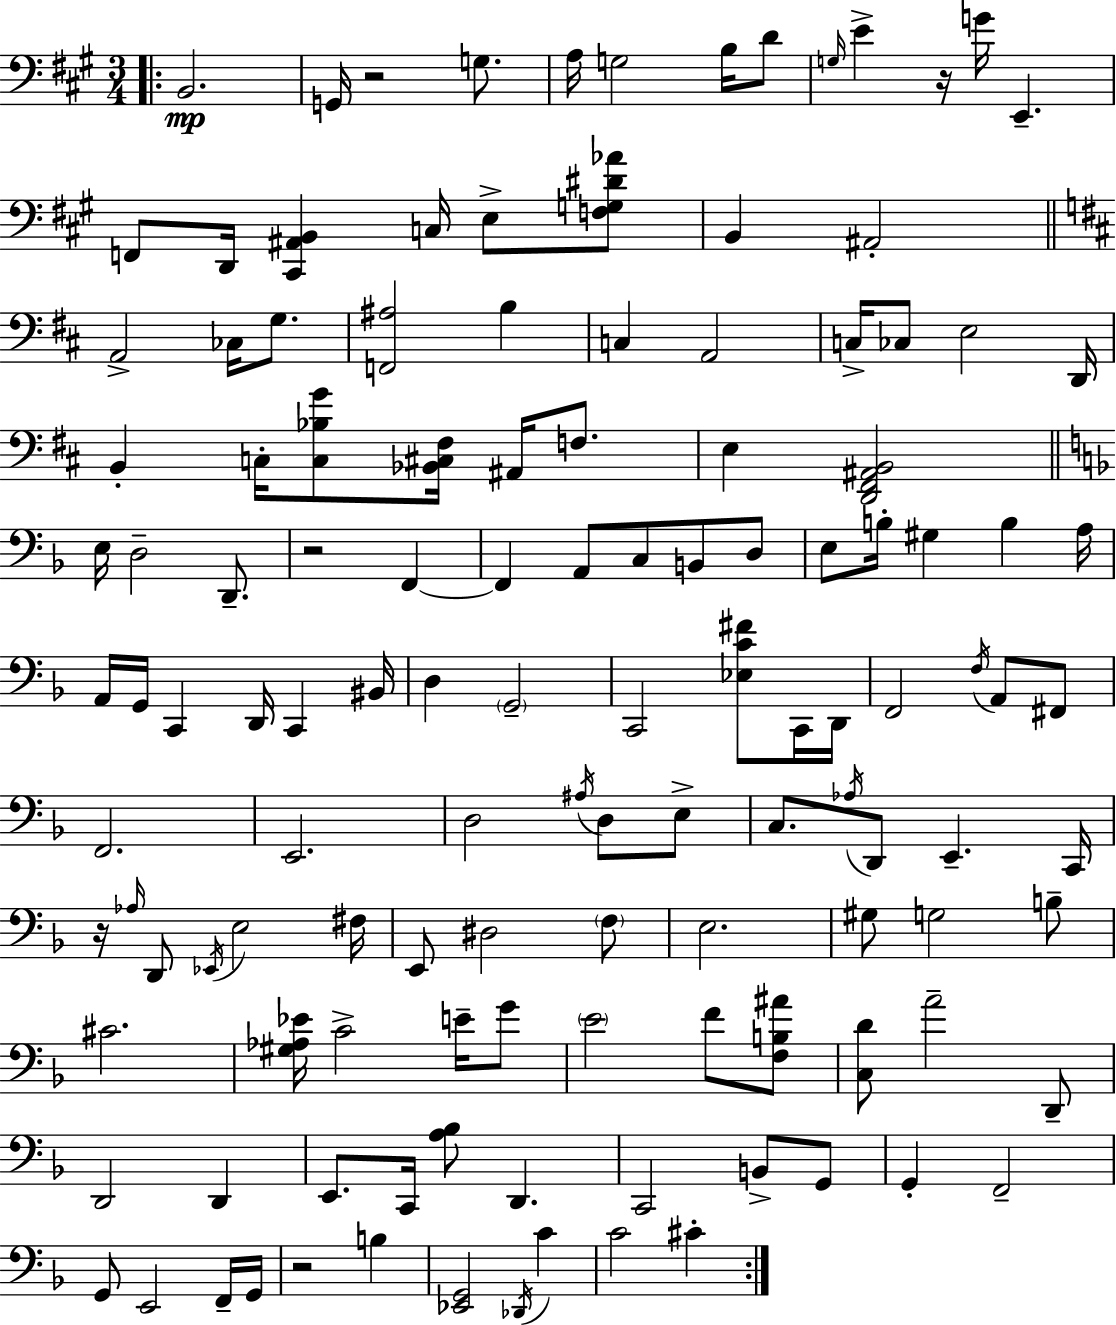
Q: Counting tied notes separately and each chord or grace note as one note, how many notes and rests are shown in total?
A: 128